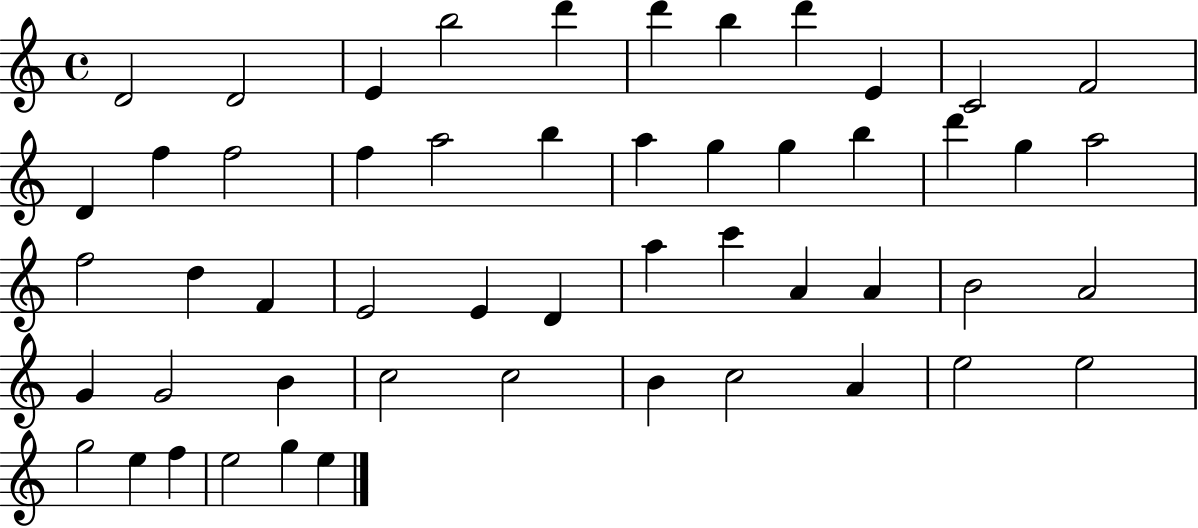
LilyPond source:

{
  \clef treble
  \time 4/4
  \defaultTimeSignature
  \key c \major
  d'2 d'2 | e'4 b''2 d'''4 | d'''4 b''4 d'''4 e'4 | c'2 f'2 | \break d'4 f''4 f''2 | f''4 a''2 b''4 | a''4 g''4 g''4 b''4 | d'''4 g''4 a''2 | \break f''2 d''4 f'4 | e'2 e'4 d'4 | a''4 c'''4 a'4 a'4 | b'2 a'2 | \break g'4 g'2 b'4 | c''2 c''2 | b'4 c''2 a'4 | e''2 e''2 | \break g''2 e''4 f''4 | e''2 g''4 e''4 | \bar "|."
}